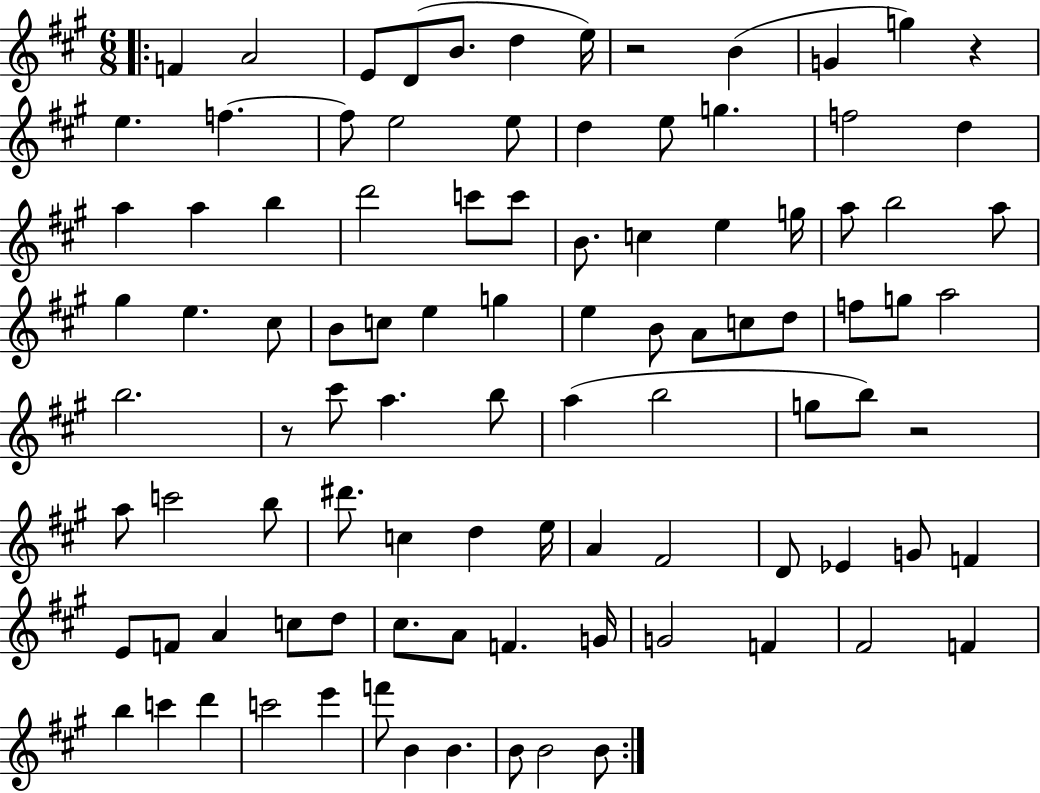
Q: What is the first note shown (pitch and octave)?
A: F4